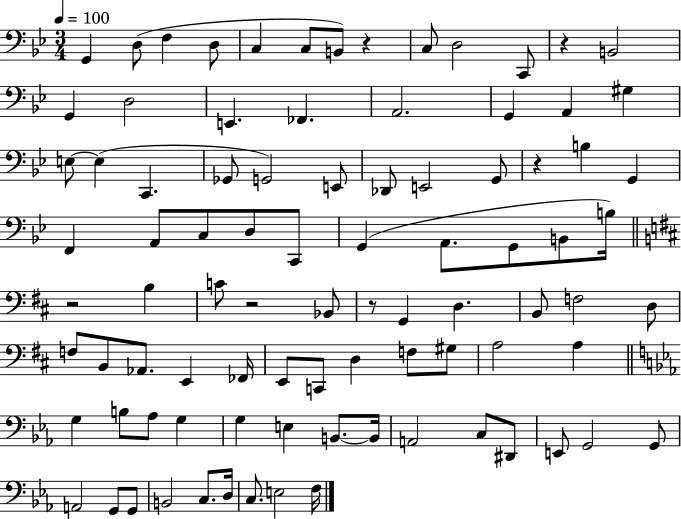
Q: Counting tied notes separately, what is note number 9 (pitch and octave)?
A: D3